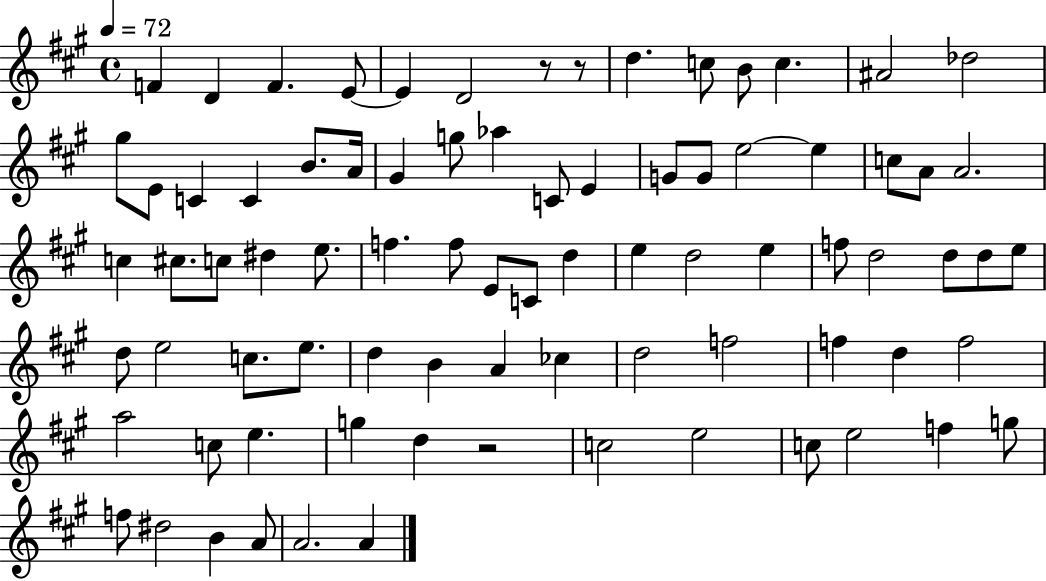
F4/q D4/q F4/q. E4/e E4/q D4/h R/e R/e D5/q. C5/e B4/e C5/q. A#4/h Db5/h G#5/e E4/e C4/q C4/q B4/e. A4/s G#4/q G5/e Ab5/q C4/e E4/q G4/e G4/e E5/h E5/q C5/e A4/e A4/h. C5/q C#5/e. C5/e D#5/q E5/e. F5/q. F5/e E4/e C4/e D5/q E5/q D5/h E5/q F5/e D5/h D5/e D5/e E5/e D5/e E5/h C5/e. E5/e. D5/q B4/q A4/q Cb5/q D5/h F5/h F5/q D5/q F5/h A5/h C5/e E5/q. G5/q D5/q R/h C5/h E5/h C5/e E5/h F5/q G5/e F5/e D#5/h B4/q A4/e A4/h. A4/q